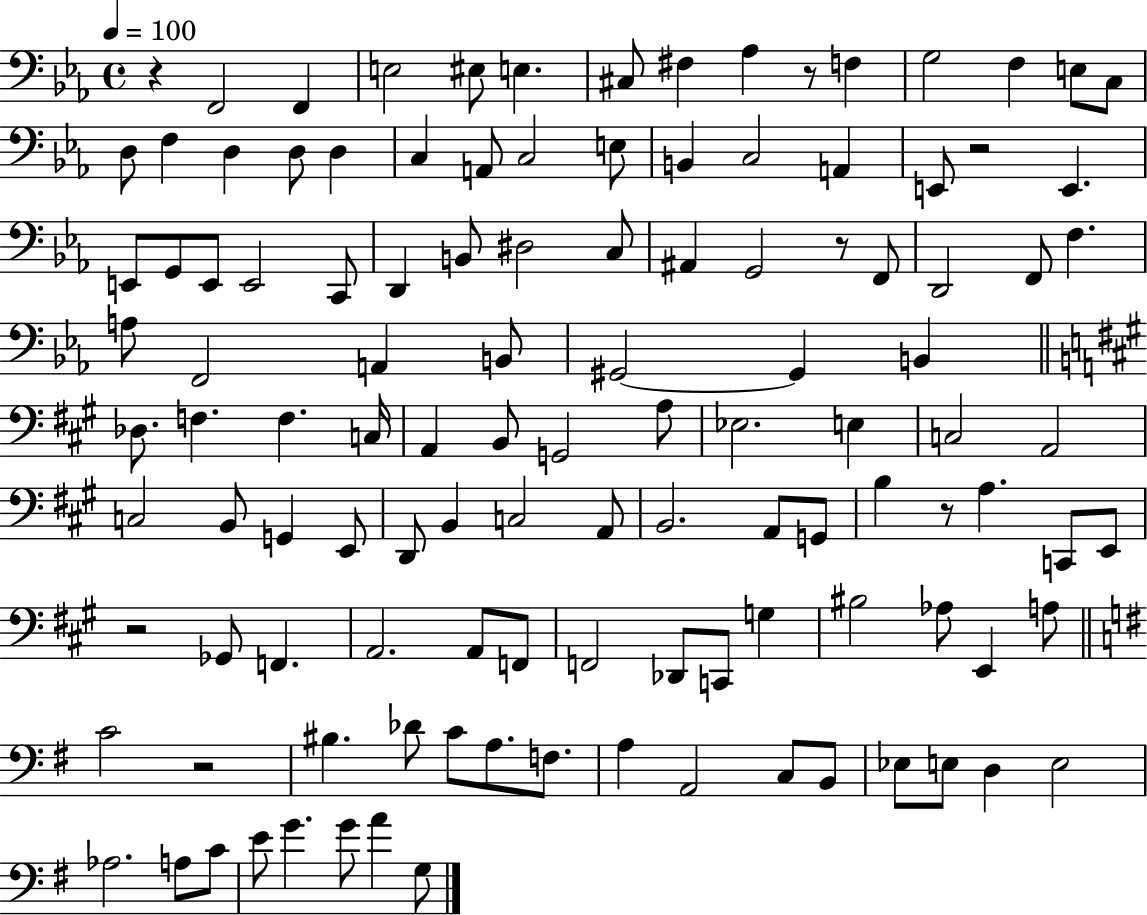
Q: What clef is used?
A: bass